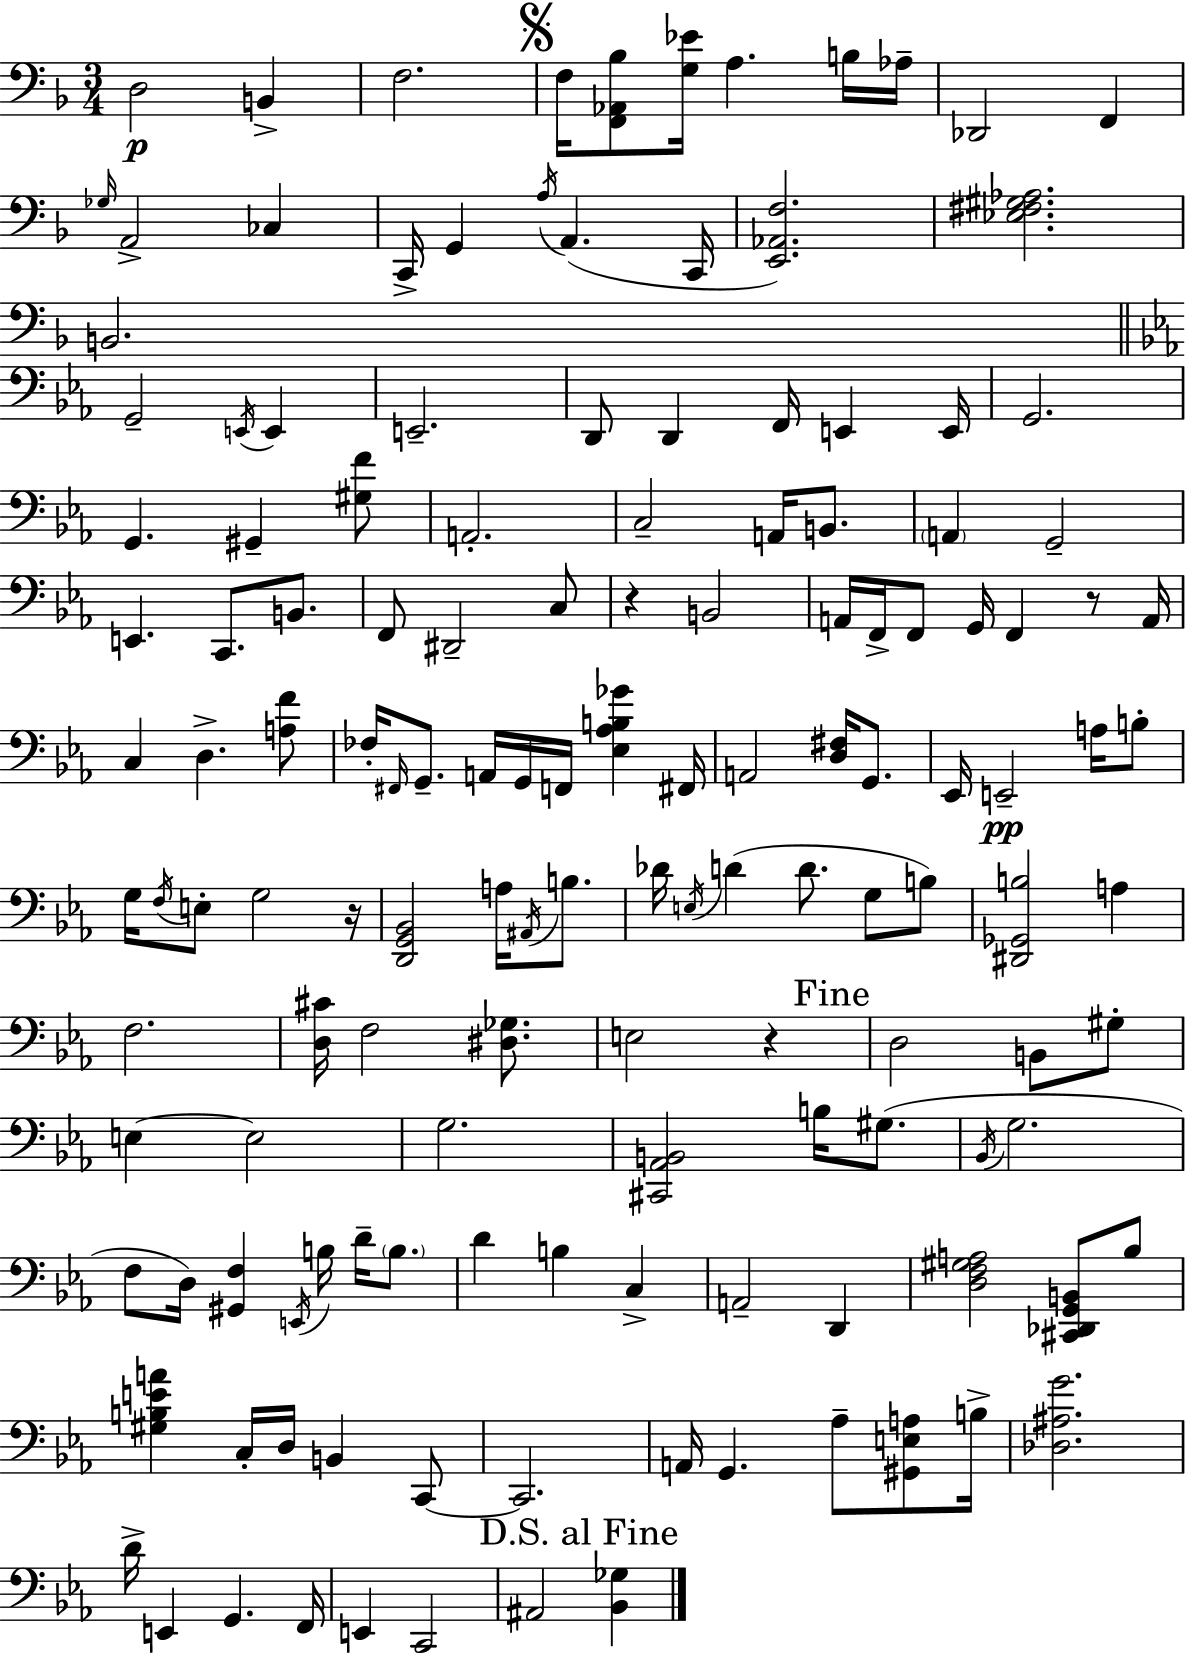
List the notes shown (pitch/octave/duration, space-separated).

D3/h B2/q F3/h. F3/s [F2,Ab2,Bb3]/e [G3,Eb4]/s A3/q. B3/s Ab3/s Db2/h F2/q {Gb3/s} A2/h Cb3/q C2/s G2/q {A3/s} A2/q. C2/s [E2,Ab2,F3]/h. [Eb3,F#3,G#3,Ab3]/h. B2/h. G2/h {E2/s} E2/q E2/h. D2/e D2/q F2/s E2/q E2/s G2/h. G2/q. G#2/q [G#3,F4]/e A2/h. C3/h A2/s B2/e. A2/q G2/h E2/q. C2/e. B2/e. F2/e D#2/h C3/e R/q B2/h A2/s F2/s F2/e G2/s F2/q R/e A2/s C3/q D3/q. [A3,F4]/e Fb3/s {F#2/s} G2/e. A2/s G2/s F2/s [Eb3,Ab3,B3,Gb4]/q F#2/s A2/h [D3,F#3]/s G2/e. Eb2/s E2/h A3/s B3/e G3/s {F3/s} E3/e G3/h R/s [D2,G2,Bb2]/h A3/s {A#2/s} B3/e. Db4/s {E3/s} D4/q D4/e. G3/e B3/e [D#2,Gb2,B3]/h A3/q F3/h. [D3,C#4]/s F3/h [D#3,Gb3]/e. E3/h R/q D3/h B2/e G#3/e E3/q E3/h G3/h. [C#2,Ab2,B2]/h B3/s G#3/e. {Bb2/s} G3/h. F3/e D3/s [G#2,F3]/q {E2/s} B3/s D4/s B3/e. D4/q B3/q C3/q A2/h D2/q [D3,F3,G#3,A3]/h [C#2,Db2,G2,B2]/e Bb3/e [G#3,B3,E4,A4]/q C3/s D3/s B2/q C2/e C2/h. A2/s G2/q. Ab3/e [G#2,E3,A3]/e B3/s [Db3,A#3,G4]/h. D4/s E2/q G2/q. F2/s E2/q C2/h A#2/h [Bb2,Gb3]/q